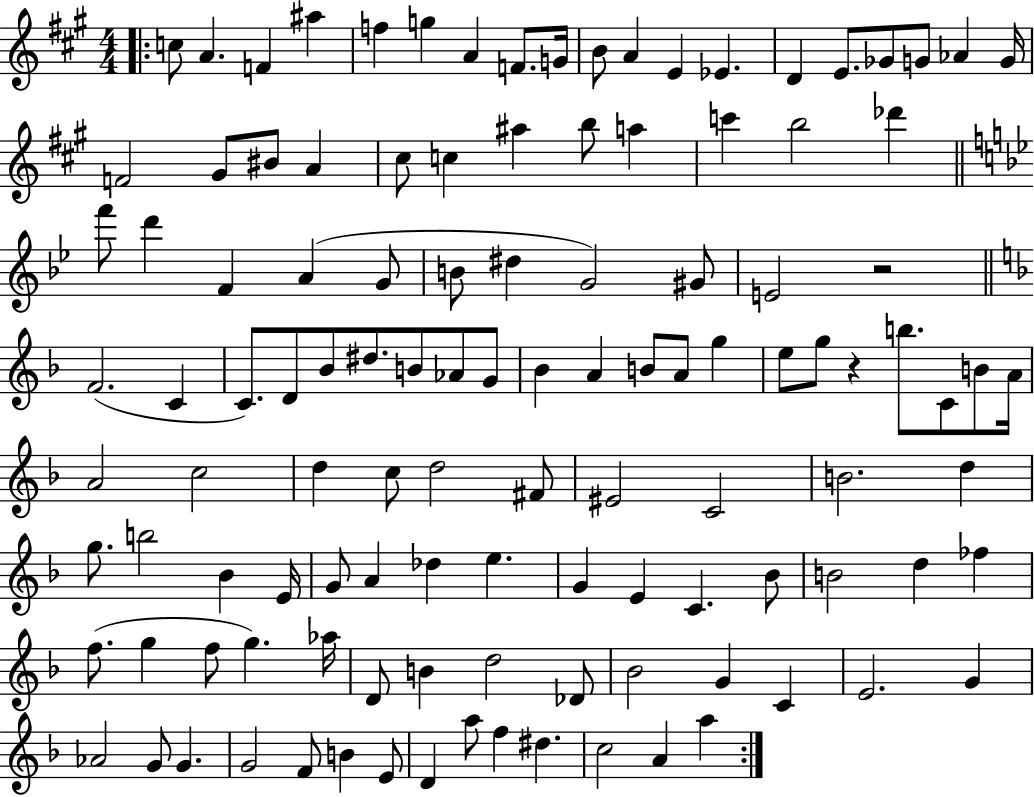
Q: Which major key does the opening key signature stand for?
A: A major